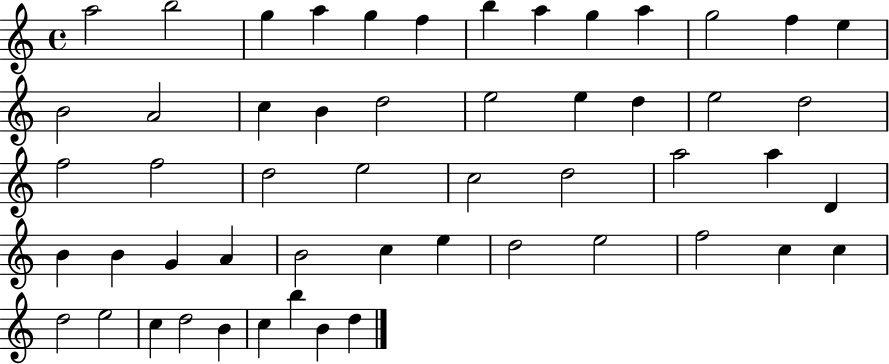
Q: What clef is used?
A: treble